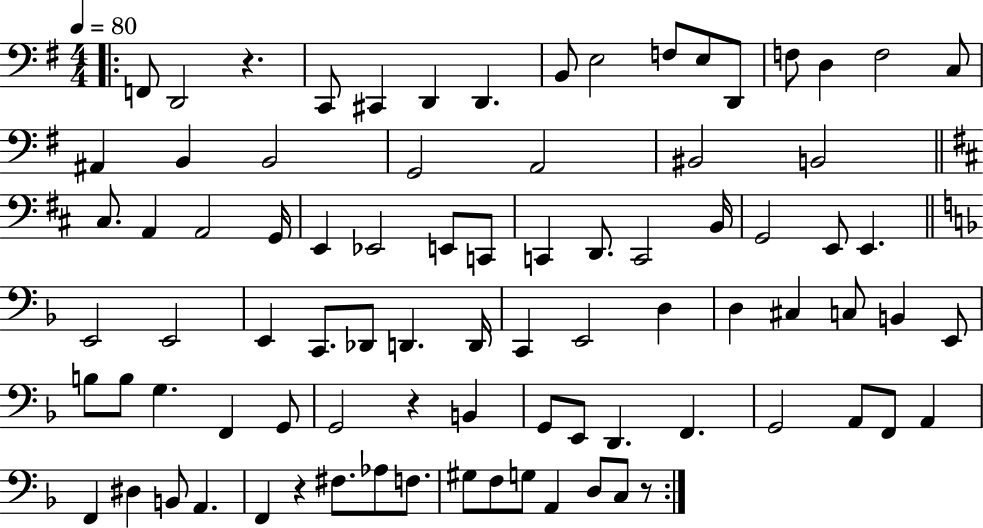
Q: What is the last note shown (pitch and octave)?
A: C3